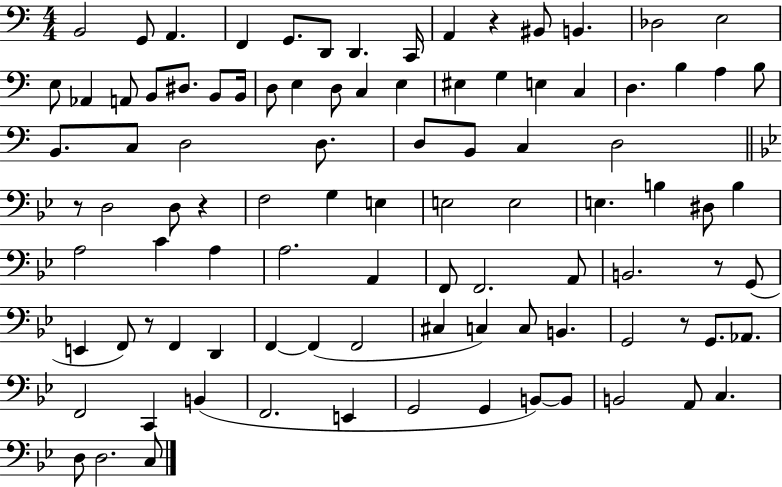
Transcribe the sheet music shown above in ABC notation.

X:1
T:
M:4/4
L:1/8
K:C clef=bass
B,,4 G,, A,,3 | F,,2 G,,3/2 D,, D,,3 C,,/2 | A,,2 z2 ^B,, =B,,3 | _D,4 E,4 |
E, _A,,2 =A,, B,, ^D,3/2 B,, B,,/2 | D, E,2 D, C,2 E,2 | ^E,2 G,2 =E,2 C,2 | D,3 B,2 A,2 B, |
B,,3/2 C, D,4 D,3/2 | D, B,, C,2 D,4 ||
K:Bb clef=bass
z D,4 D, z2 | F,4 G,2 =E,2 | =E,4 =E,4 | =E,3 =B,2 ^D, =B,2 |
A,4 C2 A,2 | A,6 A,,2 | F,, F,,6 A,, | =B,,6 z (G,, |
=E,,2 F,,) z F,,2 D,,2 | F,,2- (F,,2 F,,4 | ^C,2 =C,2) =C, =B,,3 | G,,4 z G,,3/2 _A,,3/2 |
F,,4 C,,2 (=B,,2 | F,,6 =E,,2 | G,,4 G,,2 =B,,-) =B,, | =B,,4 A,, C,3 |
D, D,6 C, |]